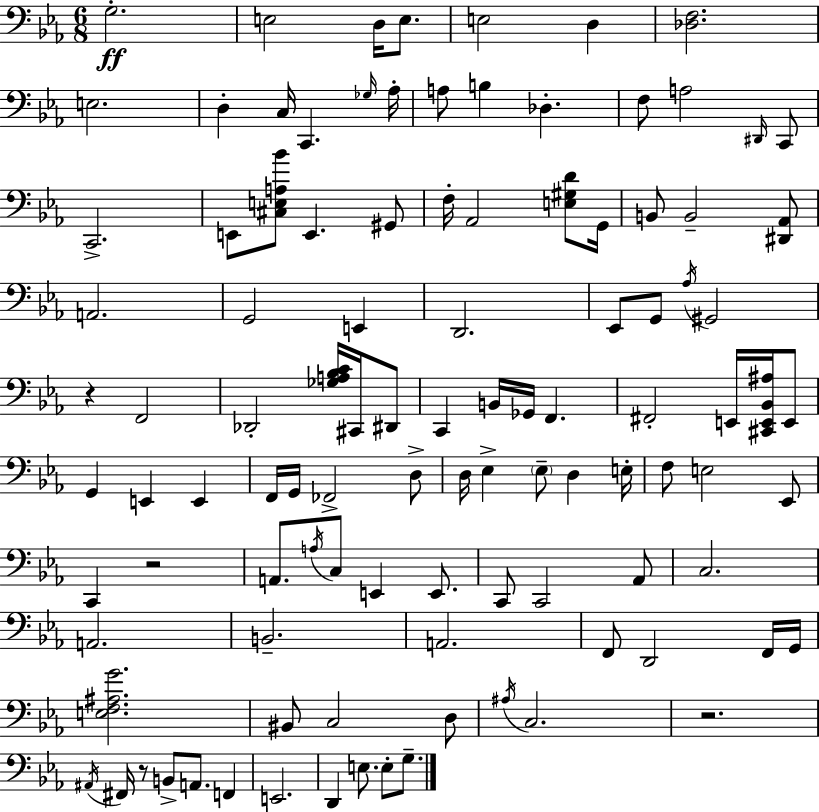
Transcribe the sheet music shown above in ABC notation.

X:1
T:
M:6/8
L:1/8
K:Eb clef=bass
!ff!.G,6 | =E,4 D,/2 =E,3/2 | =E,4 D,2 | [_D,F,]6 |
=E,6 | .D,2 C,/2 C,,3 {_G,/2} .A,/2 | =A, =B,2 ._D,3 | F, =A,4 {^D,,/2} C,, |
!accent!C,,6 | =E,, [^C,=E,=A,B] =E,,3 ^G,, | .F,/2 A,,4 [=E,^G,D] =G,,/2 | =B,, !tenuto!=B,,4 [^D,,A,,] |
=A,,6 | G,,4 =E,,2 | D,,6 | E,, G,, {/A,/2} ^G,,4 |
z2 F,,4 | ._D,,4 [_G,=A,B,C]/2 ^C,,/2 ^D,, | C,,2 =B,,/2 _G,,/2 F,,3 | .^F,,4 =E,,/2 [^C,,=E,,B,,^A,]/2 =E,, |
G,,2 =E,,2 =E,,2 | F,,/2 G,,/2 !accent!_F,,4 !accent!D, | D,/2 !accent!E,2 !tenuto!E, D,2 .=E,/2 | F, =E,4 _E,, |
C,,2 z4 | =A,,3/2 {/=A,/2} C, =E,,2 =E,,3/2 | C,, C,,4 A,, | C,6 |
=A,,6 | !tenuto!=B,,6 | =A,,6 | F,, D,,4 F,,/2 G,,/2 |
[=E,F,^A,G]6 | ^B,, C,4 D, | {/^A,/2} C,6 | z6 |
{/^A,,/2} ^F,,/2 z !accent!=B,, =A,,3/2 =F,,2 | =E,,6 | D,,2 =E,3/2 .=E, !tenuto!G,3/2 |]